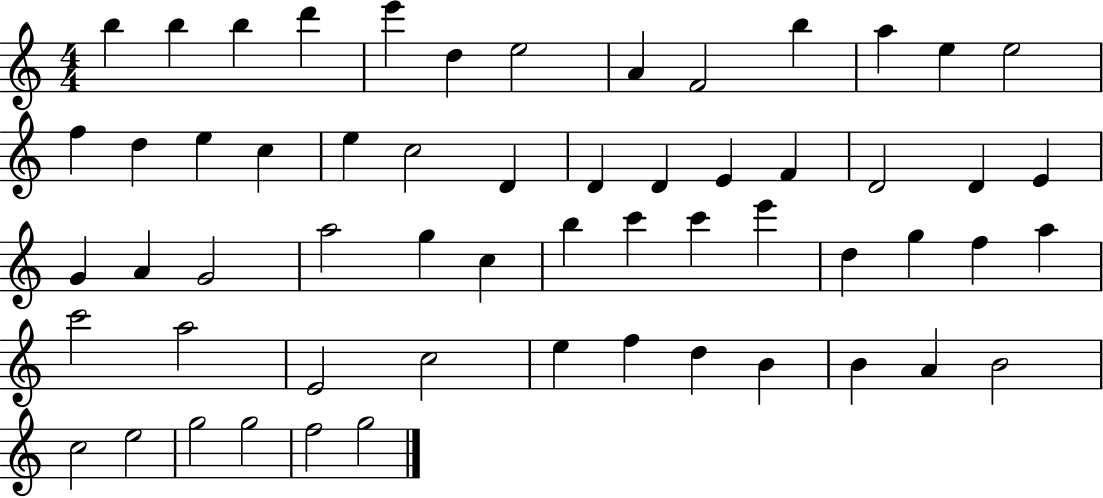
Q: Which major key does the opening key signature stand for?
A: C major